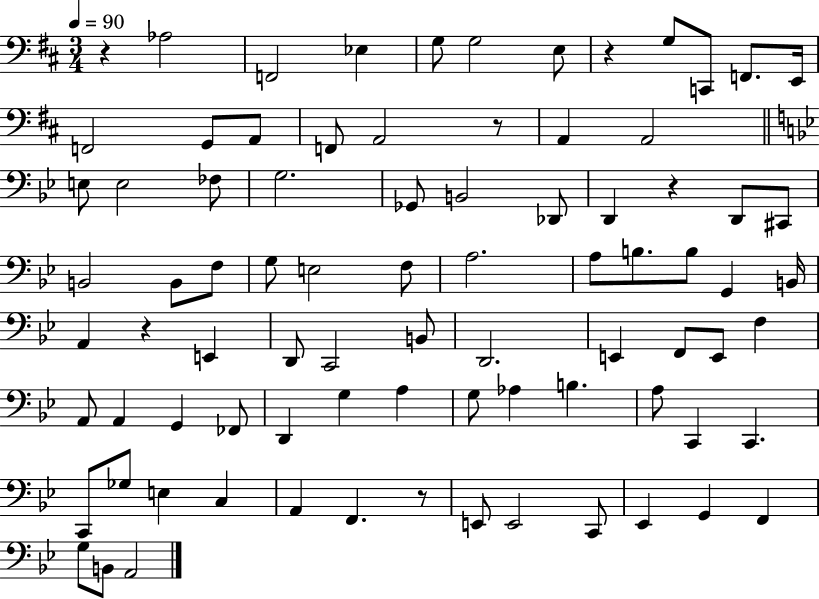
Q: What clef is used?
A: bass